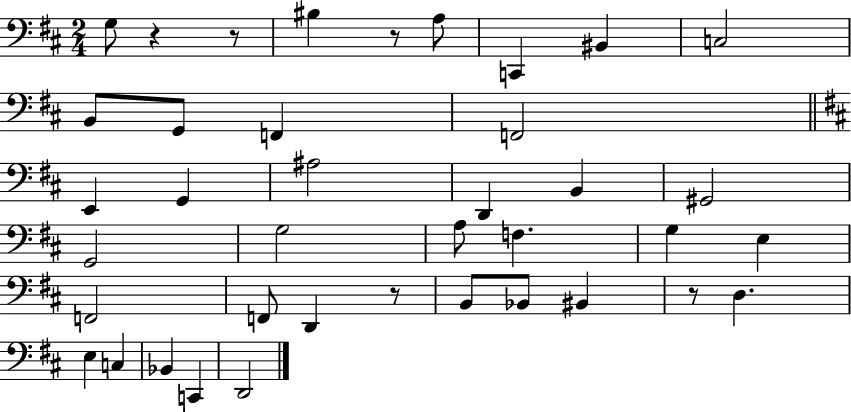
{
  \clef bass
  \numericTimeSignature
  \time 2/4
  \key d \major
  g8 r4 r8 | bis4 r8 a8 | c,4 bis,4 | c2 | \break b,8 g,8 f,4 | f,2 | \bar "||" \break \key d \major e,4 g,4 | ais2 | d,4 b,4 | gis,2 | \break g,2 | g2 | a8 f4. | g4 e4 | \break f,2 | f,8 d,4 r8 | b,8 bes,8 bis,4 | r8 d4. | \break e4 c4 | bes,4 c,4 | d,2 | \bar "|."
}